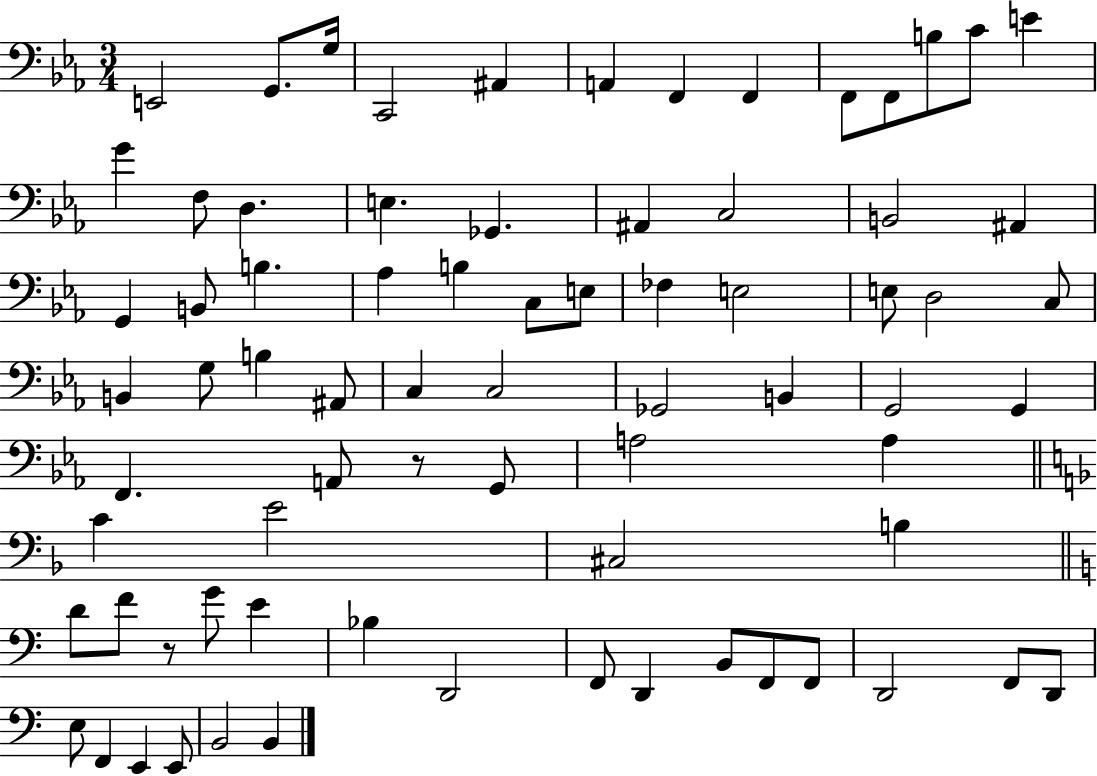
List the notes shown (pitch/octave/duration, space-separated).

E2/h G2/e. G3/s C2/h A#2/q A2/q F2/q F2/q F2/e F2/e B3/e C4/e E4/q G4/q F3/e D3/q. E3/q. Gb2/q. A#2/q C3/h B2/h A#2/q G2/q B2/e B3/q. Ab3/q B3/q C3/e E3/e Fb3/q E3/h E3/e D3/h C3/e B2/q G3/e B3/q A#2/e C3/q C3/h Gb2/h B2/q G2/h G2/q F2/q. A2/e R/e G2/e A3/h A3/q C4/q E4/h C#3/h B3/q D4/e F4/e R/e G4/e E4/q Bb3/q D2/h F2/e D2/q B2/e F2/e F2/e D2/h F2/e D2/e E3/e F2/q E2/q E2/e B2/h B2/q